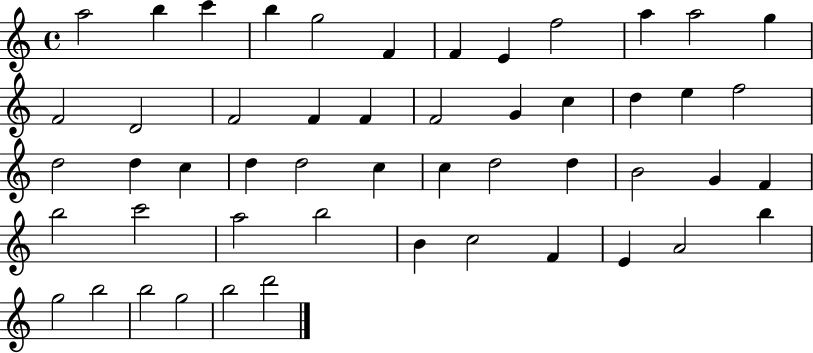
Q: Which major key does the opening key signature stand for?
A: C major